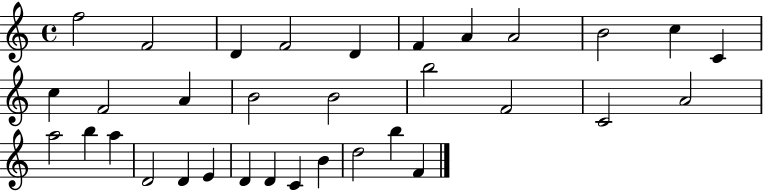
F5/h F4/h D4/q F4/h D4/q F4/q A4/q A4/h B4/h C5/q C4/q C5/q F4/h A4/q B4/h B4/h B5/h F4/h C4/h A4/h A5/h B5/q A5/q D4/h D4/q E4/q D4/q D4/q C4/q B4/q D5/h B5/q F4/q